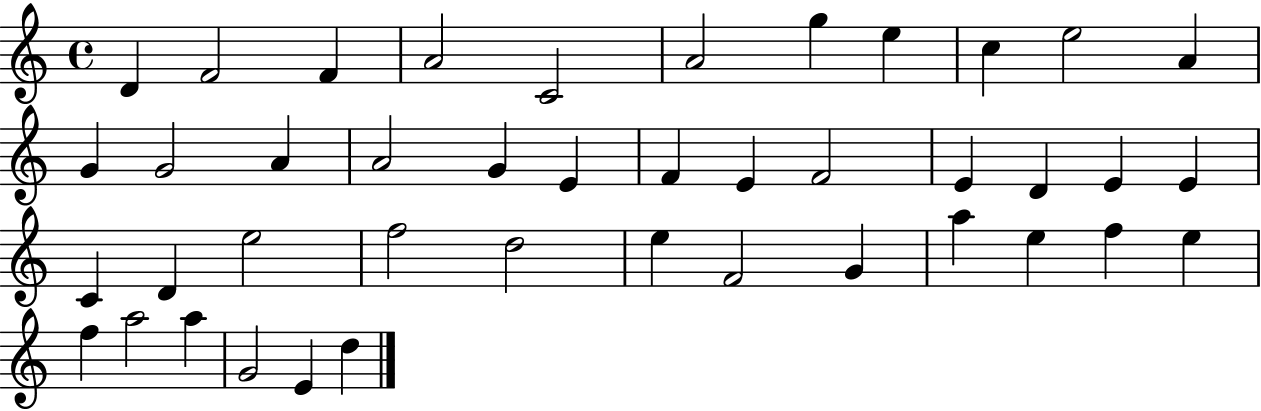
{
  \clef treble
  \time 4/4
  \defaultTimeSignature
  \key c \major
  d'4 f'2 f'4 | a'2 c'2 | a'2 g''4 e''4 | c''4 e''2 a'4 | \break g'4 g'2 a'4 | a'2 g'4 e'4 | f'4 e'4 f'2 | e'4 d'4 e'4 e'4 | \break c'4 d'4 e''2 | f''2 d''2 | e''4 f'2 g'4 | a''4 e''4 f''4 e''4 | \break f''4 a''2 a''4 | g'2 e'4 d''4 | \bar "|."
}